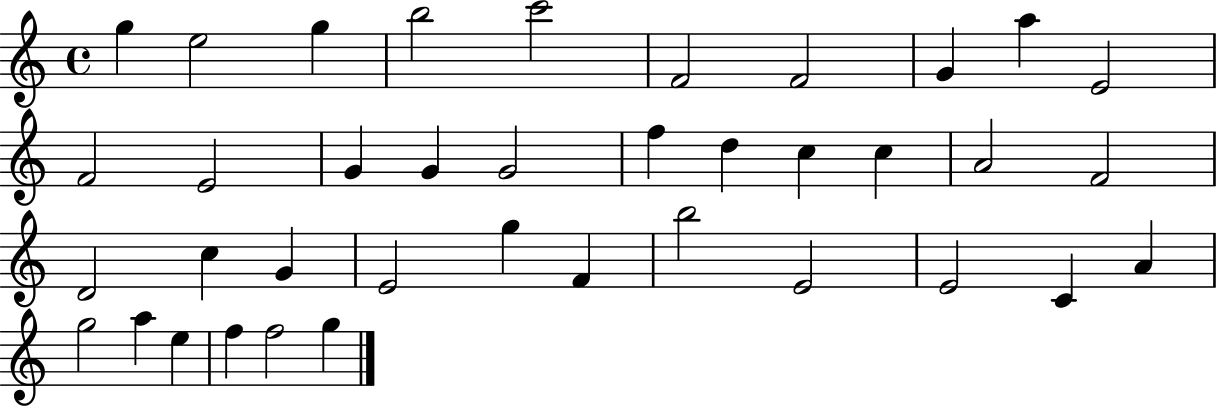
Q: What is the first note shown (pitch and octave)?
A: G5